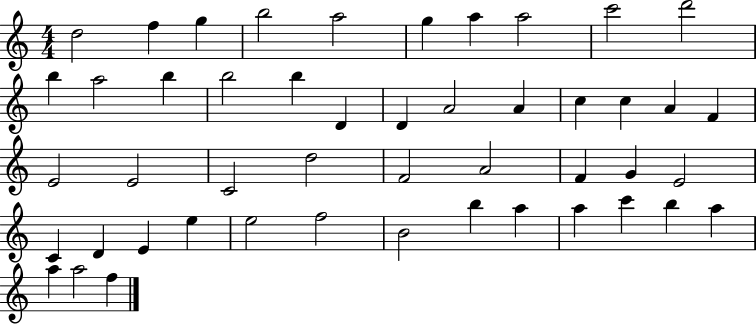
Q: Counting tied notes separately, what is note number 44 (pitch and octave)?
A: B5